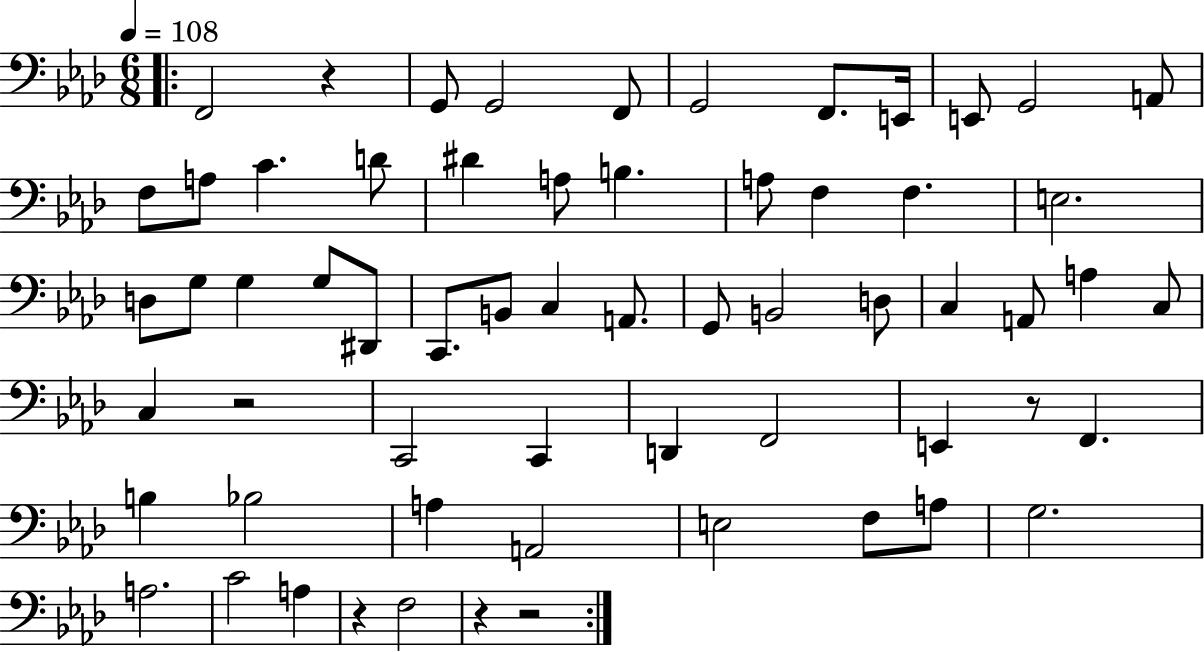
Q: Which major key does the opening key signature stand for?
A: Ab major